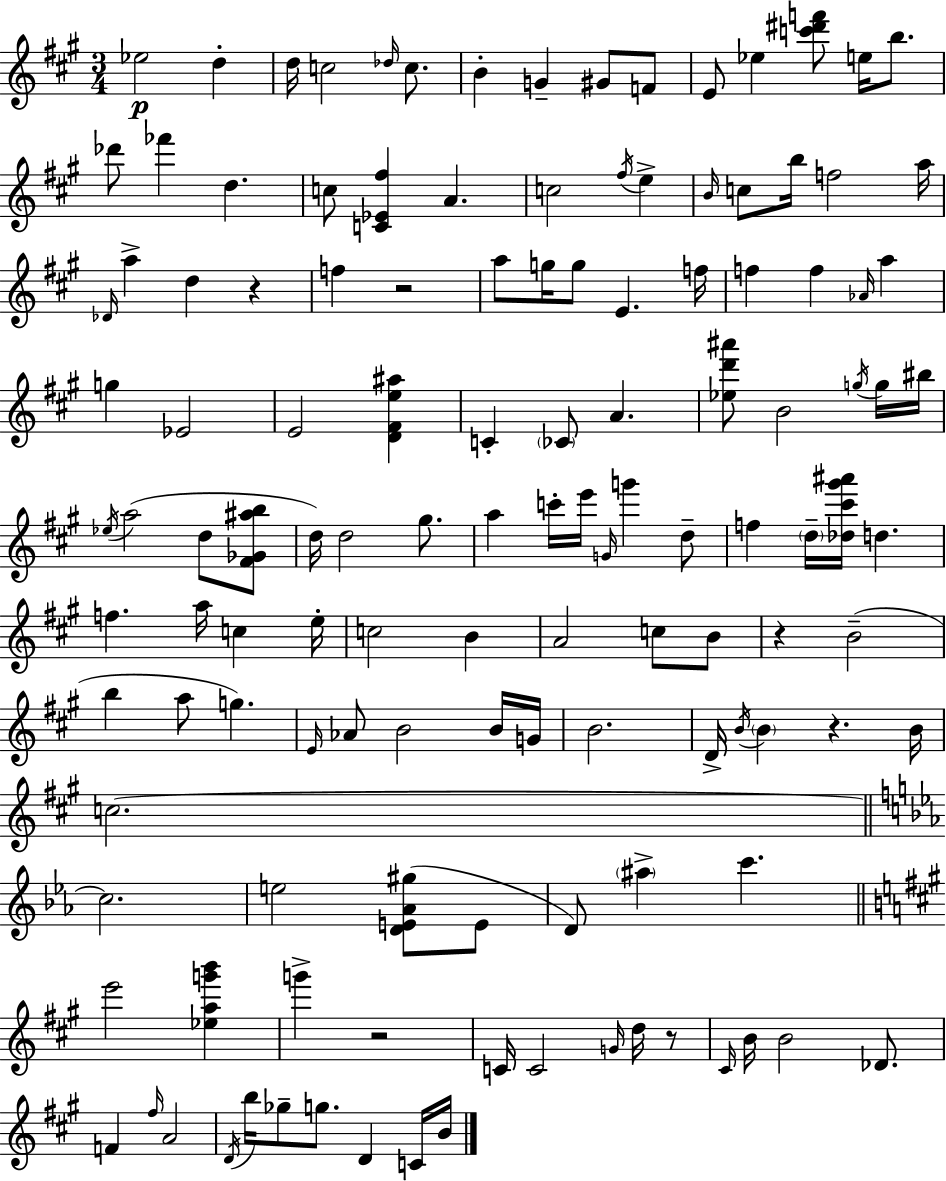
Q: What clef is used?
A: treble